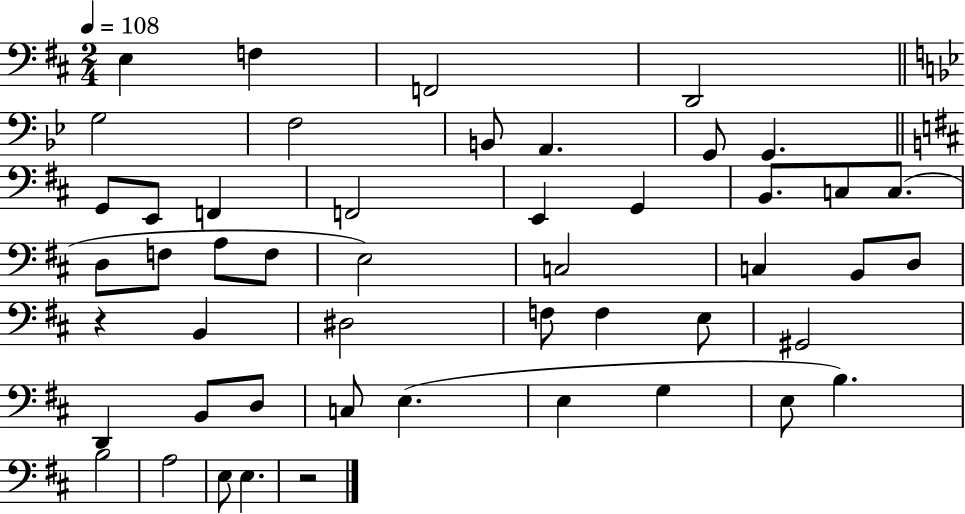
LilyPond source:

{
  \clef bass
  \numericTimeSignature
  \time 2/4
  \key d \major
  \tempo 4 = 108
  e4 f4 | f,2 | d,2 | \bar "||" \break \key g \minor g2 | f2 | b,8 a,4. | g,8 g,4. | \break \bar "||" \break \key b \minor g,8 e,8 f,4 | f,2 | e,4 g,4 | b,8. c8 c8.( | \break d8 f8 a8 f8 | e2) | c2 | c4 b,8 d8 | \break r4 b,4 | dis2 | f8 f4 e8 | gis,2 | \break d,4 b,8 d8 | c8 e4.( | e4 g4 | e8 b4.) | \break b2 | a2 | e8 e4. | r2 | \break \bar "|."
}